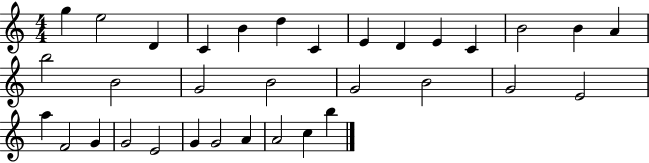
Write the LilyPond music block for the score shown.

{
  \clef treble
  \numericTimeSignature
  \time 4/4
  \key c \major
  g''4 e''2 d'4 | c'4 b'4 d''4 c'4 | e'4 d'4 e'4 c'4 | b'2 b'4 a'4 | \break b''2 b'2 | g'2 b'2 | g'2 b'2 | g'2 e'2 | \break a''4 f'2 g'4 | g'2 e'2 | g'4 g'2 a'4 | a'2 c''4 b''4 | \break \bar "|."
}